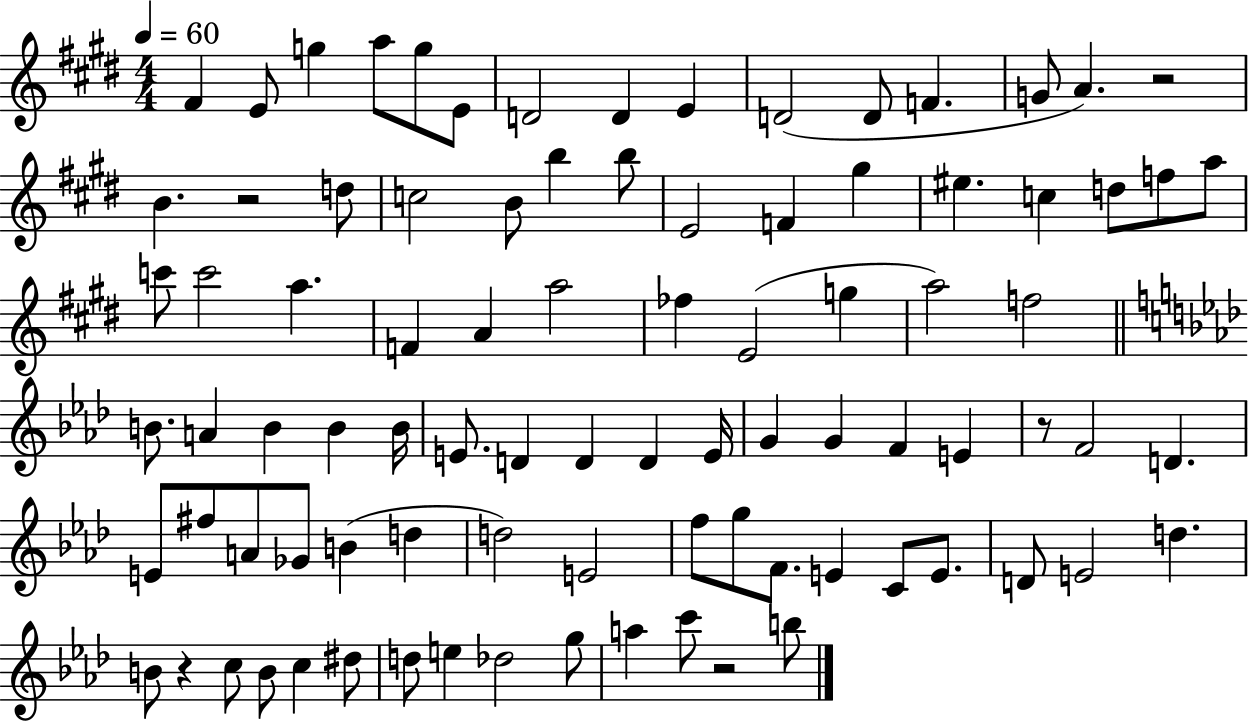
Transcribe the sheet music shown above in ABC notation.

X:1
T:
M:4/4
L:1/8
Q:1/4=60
K:E
F2 E =g2 a =g E | =D4 =D2 E2 | (=D4 =D =F3 | =G A3) z4 |
B3 z4 =d | =c4 B b2 b | E4 =F2 g2 | ^e3 =c2 =d =f a |
=c' =c'4 a3 | =F2 A2 a4 | _f2 (E4 =g2 | a4) =f4 ||
K:Fm
=B3/2 =A2 =B2 =B2 =B/2 | =E3/2 =D2 =D2 =D2 =E/2 | G2 G2 F2 =E2 | z F4 =D3 |
=E ^f =A _G (=B2 =d2 | =d4) =E4 | f g F3/2 =E2 C =E3/2 | =D =E4 =d3 |
=B z2 c =B c2 ^d | =d =e2 _d4 g | =a2 c' z4 =b |]